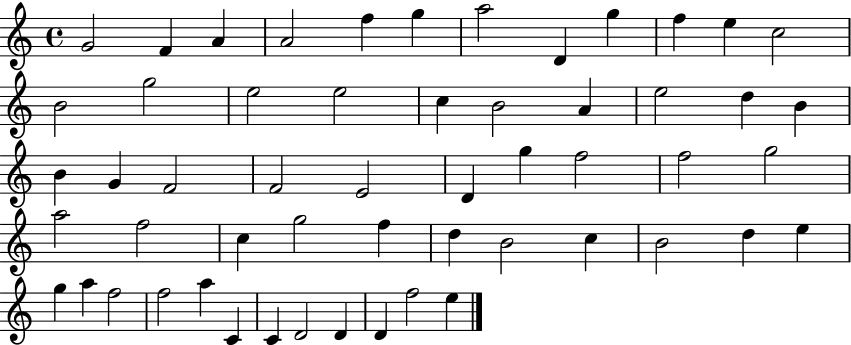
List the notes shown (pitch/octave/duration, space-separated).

G4/h F4/q A4/q A4/h F5/q G5/q A5/h D4/q G5/q F5/q E5/q C5/h B4/h G5/h E5/h E5/h C5/q B4/h A4/q E5/h D5/q B4/q B4/q G4/q F4/h F4/h E4/h D4/q G5/q F5/h F5/h G5/h A5/h F5/h C5/q G5/h F5/q D5/q B4/h C5/q B4/h D5/q E5/q G5/q A5/q F5/h F5/h A5/q C4/q C4/q D4/h D4/q D4/q F5/h E5/q